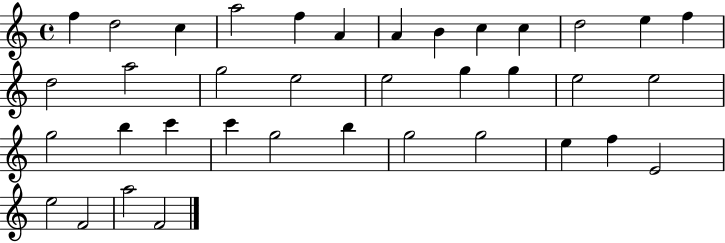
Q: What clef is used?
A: treble